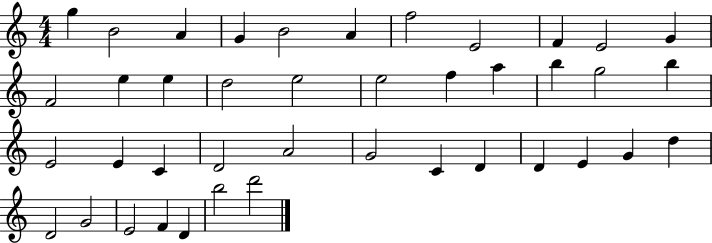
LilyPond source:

{
  \clef treble
  \numericTimeSignature
  \time 4/4
  \key c \major
  g''4 b'2 a'4 | g'4 b'2 a'4 | f''2 e'2 | f'4 e'2 g'4 | \break f'2 e''4 e''4 | d''2 e''2 | e''2 f''4 a''4 | b''4 g''2 b''4 | \break e'2 e'4 c'4 | d'2 a'2 | g'2 c'4 d'4 | d'4 e'4 g'4 d''4 | \break d'2 g'2 | e'2 f'4 d'4 | b''2 d'''2 | \bar "|."
}